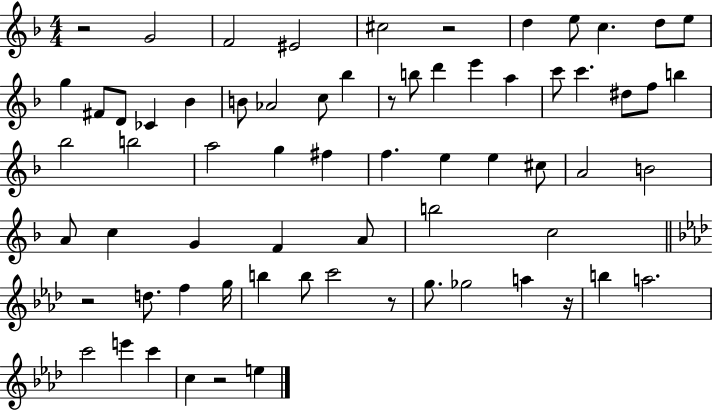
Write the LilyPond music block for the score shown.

{
  \clef treble
  \numericTimeSignature
  \time 4/4
  \key f \major
  r2 g'2 | f'2 eis'2 | cis''2 r2 | d''4 e''8 c''4. d''8 e''8 | \break g''4 fis'8 d'8 ces'4 bes'4 | b'8 aes'2 c''8 bes''4 | r8 b''8 d'''4 e'''4 a''4 | c'''8 c'''4. dis''8 f''8 b''4 | \break bes''2 b''2 | a''2 g''4 fis''4 | f''4. e''4 e''4 cis''8 | a'2 b'2 | \break a'8 c''4 g'4 f'4 a'8 | b''2 c''2 | \bar "||" \break \key f \minor r2 d''8. f''4 g''16 | b''4 b''8 c'''2 r8 | g''8. ges''2 a''4 r16 | b''4 a''2. | \break c'''2 e'''4 c'''4 | c''4 r2 e''4 | \bar "|."
}